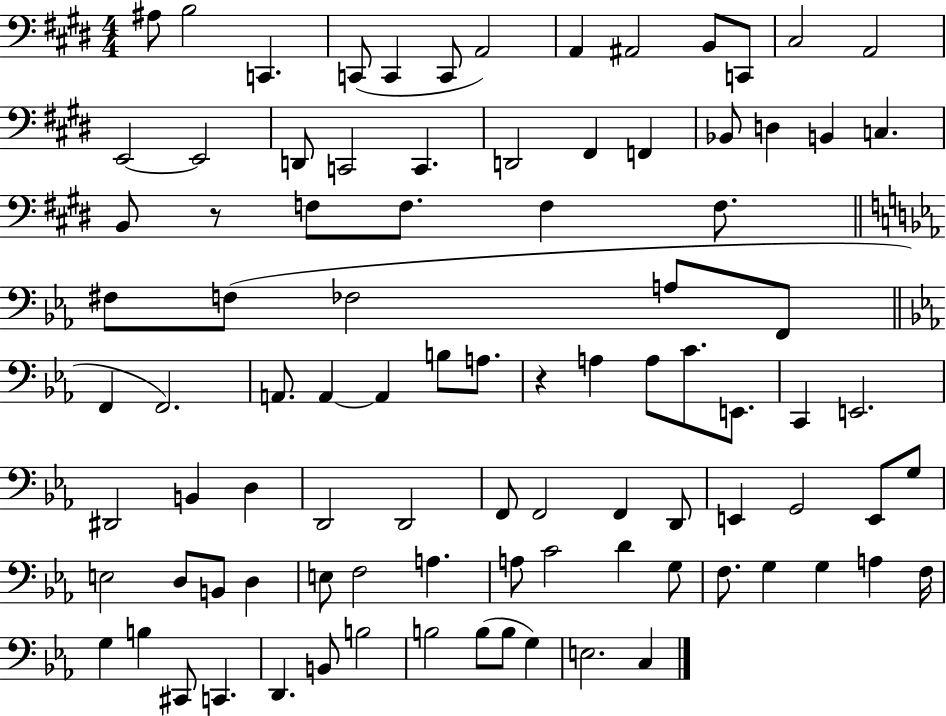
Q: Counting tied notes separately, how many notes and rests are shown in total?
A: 92